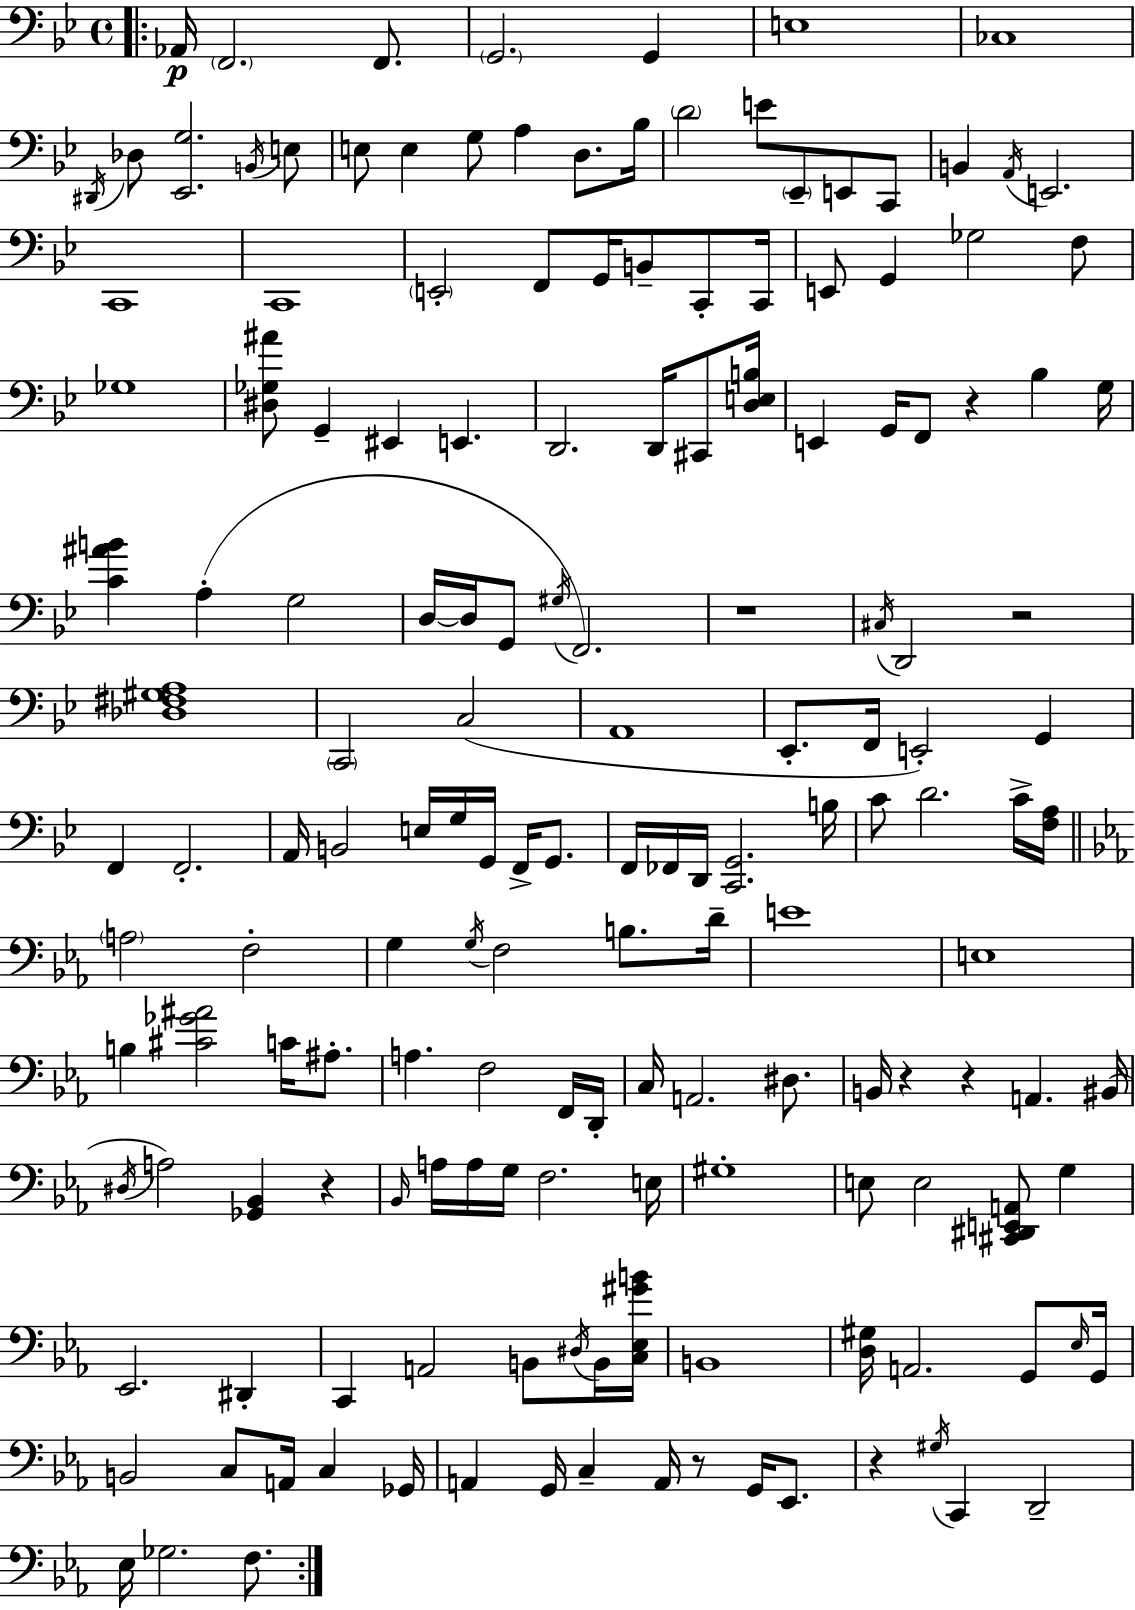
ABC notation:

X:1
T:
M:C
L:1/8
K:Gm clef=bass
|: !p!_A,,/2 F,,6 F,,3/2 | G,,6 G,,2 | =E,8 | _C,8 |
{/^D,,/2} _D, [E,,G,]6 {/=B,,/2} =E, | =E, =E,2 G, A,2 D,3/2 B,/2 | D4 =E !tenuto!_E,, =E,, C,, | =B,,2 {/A,,/2} =E,,6 |
C,,8 | C,,8 | .=E,,4 F,, G,,/2 !tenuto!=B,, .C,, C,,/2 | =E,, G,,2 _G,4 F, |
_G,8 | [^D,_G,^A] !tenuto!=G,,2 ^E,,2 =E,,3 | D,,6 D,,/2 ^C,, [D,=E,=B,]/2 | =E,,2 G,,/2 F,, z2 B,2 G,/2 |
[C^A=B]2 (.=A,2 G,4 | D,/2- D,/2 G,, {/^G,/2} F,,6) | z8 | {/^C,/2} D,,4 z4 |
[_D,^F,^G,A,]8 | C,,4 (C,4 | A,,8 | .E,,3/2 F,,/2 .=E,,4) G,,2 |
F,,2 .F,,6 | A,,/2 =B,,4 =E,/2 G,/2 G,,/2 !accent!F,,/2 G,,3/2 | F,,/2 _F,,/2 D,,/2 [C,,G,,]6 =B,/2 | C D6 !accent!C/2 [F,A,]/2 ||
K:Eb clef=bass
=A,4 .F,4 | G,2 {/G,/2} F,4 =B,3/2 !tenuto!D/2 | =E8 | =E,8 |
=B,2 [^C_G^A]4 =C/2 .^A,3/2 | =A,3 F,4 F,,/2 .D,,/2 | C,/2 =A,,6 ^D,3/2 | =B,,/2 z2 z2 =A,,3 (^B,,/2 |
{/^D,/2} =A,4) [_G,,B,,]2 z2 | {B,,/2} =A,/2 =A,/2 G,/2 F,6 =E,/2 | .^G,8 | =E, =E,4 [^C,,^D,,=E,,=A,,] G,2 |
E,,6 .^D,,2 | C,,2 =A,,4 =B,, {/^D,/2} =B,,/2 [C,E,^G=B]/2 | =B,,8 | [D,^G,]/2 =A,,6 =G,, {E,/2} =G,,/2 |
=B,,4 C, =A,,/2 C,2 _G,,/2 | =A,,2 G,,/2 !tenuto!C,2 =A,,/2 z G,,/2 E,,3/2 | z2 {/^G,/2} C,,2 !tenuto!D,,4 | E,/2 _G,6 F,3/2 :|